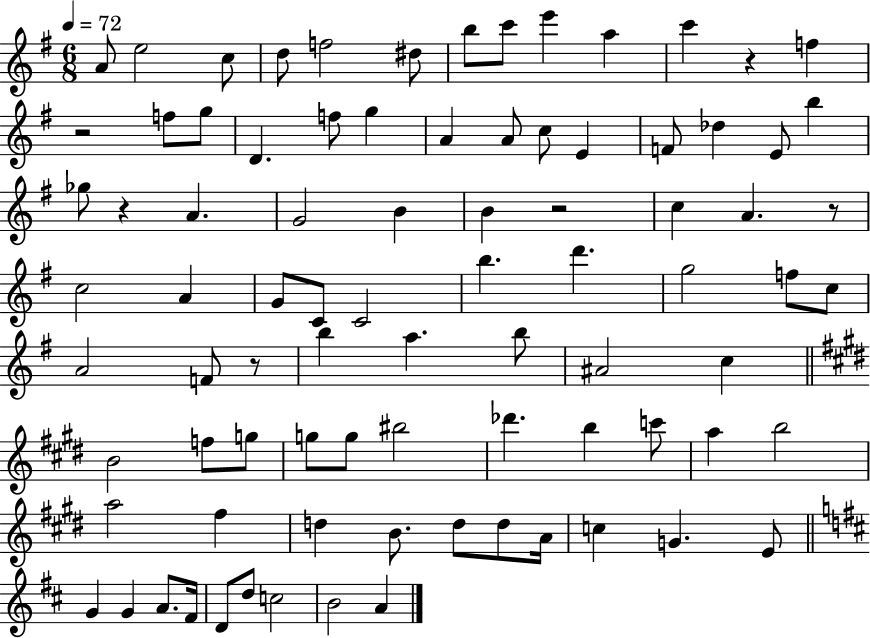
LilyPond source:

{
  \clef treble
  \numericTimeSignature
  \time 6/8
  \key g \major
  \tempo 4 = 72
  a'8 e''2 c''8 | d''8 f''2 dis''8 | b''8 c'''8 e'''4 a''4 | c'''4 r4 f''4 | \break r2 f''8 g''8 | d'4. f''8 g''4 | a'4 a'8 c''8 e'4 | f'8 des''4 e'8 b''4 | \break ges''8 r4 a'4. | g'2 b'4 | b'4 r2 | c''4 a'4. r8 | \break c''2 a'4 | g'8 c'8 c'2 | b''4. d'''4. | g''2 f''8 c''8 | \break a'2 f'8 r8 | b''4 a''4. b''8 | ais'2 c''4 | \bar "||" \break \key e \major b'2 f''8 g''8 | g''8 g''8 bis''2 | des'''4. b''4 c'''8 | a''4 b''2 | \break a''2 fis''4 | d''4 b'8. d''8 d''8 a'16 | c''4 g'4. e'8 | \bar "||" \break \key d \major g'4 g'4 a'8. fis'16 | d'8 d''8 c''2 | b'2 a'4 | \bar "|."
}